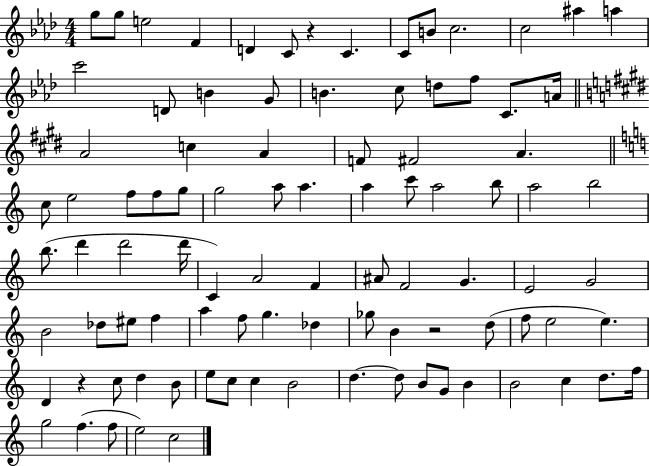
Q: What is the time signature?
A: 4/4